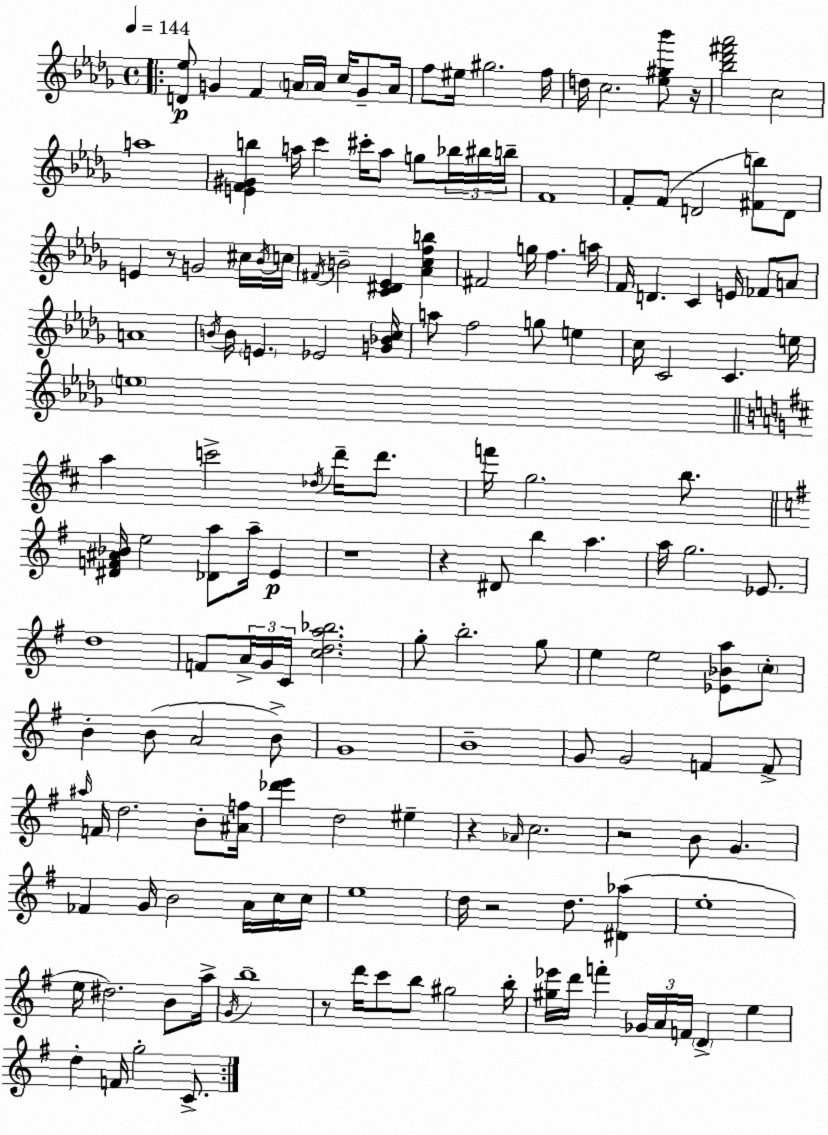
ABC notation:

X:1
T:
M:C
L:1/8
Q:1/4=144
K:Bbm
|: !p![=De] =G2 F2 =A/2 =A/2 c/2 !tenuto!=G =A/2 | f ^e/2 ^g6 f/2 | =d/2 c6 [e^gb'] z/2 | [bd'^f'a']4 c4 |
=a8 | [=EF^G=b]2 =a/2 c'2 .^c'/2 =a =g (3_b/2 ^b/2 !tenuto!=b/2 | F8 | .F (F =D4 [^F=b]) =D |
=E2 z =G4 ^c/2 {/B/2} =c/2 | {/^F/2} !tenuto!=B4 [C^DE]2 [Ac=f=b]2 | ^F4 =g/2 =f3 =a/2 | F/2 =D3 C2 =E/2 _F =A |
=A8 | {/=B/2} =B/2 =E3 _E4 [=G_Bc]/2 | =a f4 =g =e2 | c/2 C4 C3 =e/2 |
=e8 ||
K:D
a2 !accent!=c'4 {/_d/2} !tenuto!=d'/2 =d'3/2 | =f'/2 g6 b3/2 ||
K:Em
[^D=F^A_B]/2 e4 [_D=a] !tenuto!=a/2 !p!E2 | z8 | z2 ^D b2 a3 | a/2 g6 _E3/2 |
d8 | =F (3!accent!A/2 G/2 C/2 [cda_b]6 | .g .b6 g | e2 e4 [_E_Ba] .c |
.B2 (B A4 !accent!B) | G8 | !tenuto!B8 | G G4 =F2 !accent!=F |
{^a/2} =F/2 d6 .B [^A=f]/2 | [_d'e']2 =d4 !tenuto!^e2 | z2 {_A/2} c6 | z4 B G3 |
_F2 G/2 B4 A/2 c/2 c/2 | e8 | d/2 z4 d3/2 ([^D_a]2 | .e8 |
e/2 ^d6) B !accent!a/2 | {/G/2} !tenuto!b8 | z d'/2 c' b ^g4 .b/2 | [^g_e']/2 d'/2 .=f'2 (3_G/2 A/2 =F/2 !accent!D2 =e2 |
.d2 =F/2 .g4 !accent!C3/2 :|